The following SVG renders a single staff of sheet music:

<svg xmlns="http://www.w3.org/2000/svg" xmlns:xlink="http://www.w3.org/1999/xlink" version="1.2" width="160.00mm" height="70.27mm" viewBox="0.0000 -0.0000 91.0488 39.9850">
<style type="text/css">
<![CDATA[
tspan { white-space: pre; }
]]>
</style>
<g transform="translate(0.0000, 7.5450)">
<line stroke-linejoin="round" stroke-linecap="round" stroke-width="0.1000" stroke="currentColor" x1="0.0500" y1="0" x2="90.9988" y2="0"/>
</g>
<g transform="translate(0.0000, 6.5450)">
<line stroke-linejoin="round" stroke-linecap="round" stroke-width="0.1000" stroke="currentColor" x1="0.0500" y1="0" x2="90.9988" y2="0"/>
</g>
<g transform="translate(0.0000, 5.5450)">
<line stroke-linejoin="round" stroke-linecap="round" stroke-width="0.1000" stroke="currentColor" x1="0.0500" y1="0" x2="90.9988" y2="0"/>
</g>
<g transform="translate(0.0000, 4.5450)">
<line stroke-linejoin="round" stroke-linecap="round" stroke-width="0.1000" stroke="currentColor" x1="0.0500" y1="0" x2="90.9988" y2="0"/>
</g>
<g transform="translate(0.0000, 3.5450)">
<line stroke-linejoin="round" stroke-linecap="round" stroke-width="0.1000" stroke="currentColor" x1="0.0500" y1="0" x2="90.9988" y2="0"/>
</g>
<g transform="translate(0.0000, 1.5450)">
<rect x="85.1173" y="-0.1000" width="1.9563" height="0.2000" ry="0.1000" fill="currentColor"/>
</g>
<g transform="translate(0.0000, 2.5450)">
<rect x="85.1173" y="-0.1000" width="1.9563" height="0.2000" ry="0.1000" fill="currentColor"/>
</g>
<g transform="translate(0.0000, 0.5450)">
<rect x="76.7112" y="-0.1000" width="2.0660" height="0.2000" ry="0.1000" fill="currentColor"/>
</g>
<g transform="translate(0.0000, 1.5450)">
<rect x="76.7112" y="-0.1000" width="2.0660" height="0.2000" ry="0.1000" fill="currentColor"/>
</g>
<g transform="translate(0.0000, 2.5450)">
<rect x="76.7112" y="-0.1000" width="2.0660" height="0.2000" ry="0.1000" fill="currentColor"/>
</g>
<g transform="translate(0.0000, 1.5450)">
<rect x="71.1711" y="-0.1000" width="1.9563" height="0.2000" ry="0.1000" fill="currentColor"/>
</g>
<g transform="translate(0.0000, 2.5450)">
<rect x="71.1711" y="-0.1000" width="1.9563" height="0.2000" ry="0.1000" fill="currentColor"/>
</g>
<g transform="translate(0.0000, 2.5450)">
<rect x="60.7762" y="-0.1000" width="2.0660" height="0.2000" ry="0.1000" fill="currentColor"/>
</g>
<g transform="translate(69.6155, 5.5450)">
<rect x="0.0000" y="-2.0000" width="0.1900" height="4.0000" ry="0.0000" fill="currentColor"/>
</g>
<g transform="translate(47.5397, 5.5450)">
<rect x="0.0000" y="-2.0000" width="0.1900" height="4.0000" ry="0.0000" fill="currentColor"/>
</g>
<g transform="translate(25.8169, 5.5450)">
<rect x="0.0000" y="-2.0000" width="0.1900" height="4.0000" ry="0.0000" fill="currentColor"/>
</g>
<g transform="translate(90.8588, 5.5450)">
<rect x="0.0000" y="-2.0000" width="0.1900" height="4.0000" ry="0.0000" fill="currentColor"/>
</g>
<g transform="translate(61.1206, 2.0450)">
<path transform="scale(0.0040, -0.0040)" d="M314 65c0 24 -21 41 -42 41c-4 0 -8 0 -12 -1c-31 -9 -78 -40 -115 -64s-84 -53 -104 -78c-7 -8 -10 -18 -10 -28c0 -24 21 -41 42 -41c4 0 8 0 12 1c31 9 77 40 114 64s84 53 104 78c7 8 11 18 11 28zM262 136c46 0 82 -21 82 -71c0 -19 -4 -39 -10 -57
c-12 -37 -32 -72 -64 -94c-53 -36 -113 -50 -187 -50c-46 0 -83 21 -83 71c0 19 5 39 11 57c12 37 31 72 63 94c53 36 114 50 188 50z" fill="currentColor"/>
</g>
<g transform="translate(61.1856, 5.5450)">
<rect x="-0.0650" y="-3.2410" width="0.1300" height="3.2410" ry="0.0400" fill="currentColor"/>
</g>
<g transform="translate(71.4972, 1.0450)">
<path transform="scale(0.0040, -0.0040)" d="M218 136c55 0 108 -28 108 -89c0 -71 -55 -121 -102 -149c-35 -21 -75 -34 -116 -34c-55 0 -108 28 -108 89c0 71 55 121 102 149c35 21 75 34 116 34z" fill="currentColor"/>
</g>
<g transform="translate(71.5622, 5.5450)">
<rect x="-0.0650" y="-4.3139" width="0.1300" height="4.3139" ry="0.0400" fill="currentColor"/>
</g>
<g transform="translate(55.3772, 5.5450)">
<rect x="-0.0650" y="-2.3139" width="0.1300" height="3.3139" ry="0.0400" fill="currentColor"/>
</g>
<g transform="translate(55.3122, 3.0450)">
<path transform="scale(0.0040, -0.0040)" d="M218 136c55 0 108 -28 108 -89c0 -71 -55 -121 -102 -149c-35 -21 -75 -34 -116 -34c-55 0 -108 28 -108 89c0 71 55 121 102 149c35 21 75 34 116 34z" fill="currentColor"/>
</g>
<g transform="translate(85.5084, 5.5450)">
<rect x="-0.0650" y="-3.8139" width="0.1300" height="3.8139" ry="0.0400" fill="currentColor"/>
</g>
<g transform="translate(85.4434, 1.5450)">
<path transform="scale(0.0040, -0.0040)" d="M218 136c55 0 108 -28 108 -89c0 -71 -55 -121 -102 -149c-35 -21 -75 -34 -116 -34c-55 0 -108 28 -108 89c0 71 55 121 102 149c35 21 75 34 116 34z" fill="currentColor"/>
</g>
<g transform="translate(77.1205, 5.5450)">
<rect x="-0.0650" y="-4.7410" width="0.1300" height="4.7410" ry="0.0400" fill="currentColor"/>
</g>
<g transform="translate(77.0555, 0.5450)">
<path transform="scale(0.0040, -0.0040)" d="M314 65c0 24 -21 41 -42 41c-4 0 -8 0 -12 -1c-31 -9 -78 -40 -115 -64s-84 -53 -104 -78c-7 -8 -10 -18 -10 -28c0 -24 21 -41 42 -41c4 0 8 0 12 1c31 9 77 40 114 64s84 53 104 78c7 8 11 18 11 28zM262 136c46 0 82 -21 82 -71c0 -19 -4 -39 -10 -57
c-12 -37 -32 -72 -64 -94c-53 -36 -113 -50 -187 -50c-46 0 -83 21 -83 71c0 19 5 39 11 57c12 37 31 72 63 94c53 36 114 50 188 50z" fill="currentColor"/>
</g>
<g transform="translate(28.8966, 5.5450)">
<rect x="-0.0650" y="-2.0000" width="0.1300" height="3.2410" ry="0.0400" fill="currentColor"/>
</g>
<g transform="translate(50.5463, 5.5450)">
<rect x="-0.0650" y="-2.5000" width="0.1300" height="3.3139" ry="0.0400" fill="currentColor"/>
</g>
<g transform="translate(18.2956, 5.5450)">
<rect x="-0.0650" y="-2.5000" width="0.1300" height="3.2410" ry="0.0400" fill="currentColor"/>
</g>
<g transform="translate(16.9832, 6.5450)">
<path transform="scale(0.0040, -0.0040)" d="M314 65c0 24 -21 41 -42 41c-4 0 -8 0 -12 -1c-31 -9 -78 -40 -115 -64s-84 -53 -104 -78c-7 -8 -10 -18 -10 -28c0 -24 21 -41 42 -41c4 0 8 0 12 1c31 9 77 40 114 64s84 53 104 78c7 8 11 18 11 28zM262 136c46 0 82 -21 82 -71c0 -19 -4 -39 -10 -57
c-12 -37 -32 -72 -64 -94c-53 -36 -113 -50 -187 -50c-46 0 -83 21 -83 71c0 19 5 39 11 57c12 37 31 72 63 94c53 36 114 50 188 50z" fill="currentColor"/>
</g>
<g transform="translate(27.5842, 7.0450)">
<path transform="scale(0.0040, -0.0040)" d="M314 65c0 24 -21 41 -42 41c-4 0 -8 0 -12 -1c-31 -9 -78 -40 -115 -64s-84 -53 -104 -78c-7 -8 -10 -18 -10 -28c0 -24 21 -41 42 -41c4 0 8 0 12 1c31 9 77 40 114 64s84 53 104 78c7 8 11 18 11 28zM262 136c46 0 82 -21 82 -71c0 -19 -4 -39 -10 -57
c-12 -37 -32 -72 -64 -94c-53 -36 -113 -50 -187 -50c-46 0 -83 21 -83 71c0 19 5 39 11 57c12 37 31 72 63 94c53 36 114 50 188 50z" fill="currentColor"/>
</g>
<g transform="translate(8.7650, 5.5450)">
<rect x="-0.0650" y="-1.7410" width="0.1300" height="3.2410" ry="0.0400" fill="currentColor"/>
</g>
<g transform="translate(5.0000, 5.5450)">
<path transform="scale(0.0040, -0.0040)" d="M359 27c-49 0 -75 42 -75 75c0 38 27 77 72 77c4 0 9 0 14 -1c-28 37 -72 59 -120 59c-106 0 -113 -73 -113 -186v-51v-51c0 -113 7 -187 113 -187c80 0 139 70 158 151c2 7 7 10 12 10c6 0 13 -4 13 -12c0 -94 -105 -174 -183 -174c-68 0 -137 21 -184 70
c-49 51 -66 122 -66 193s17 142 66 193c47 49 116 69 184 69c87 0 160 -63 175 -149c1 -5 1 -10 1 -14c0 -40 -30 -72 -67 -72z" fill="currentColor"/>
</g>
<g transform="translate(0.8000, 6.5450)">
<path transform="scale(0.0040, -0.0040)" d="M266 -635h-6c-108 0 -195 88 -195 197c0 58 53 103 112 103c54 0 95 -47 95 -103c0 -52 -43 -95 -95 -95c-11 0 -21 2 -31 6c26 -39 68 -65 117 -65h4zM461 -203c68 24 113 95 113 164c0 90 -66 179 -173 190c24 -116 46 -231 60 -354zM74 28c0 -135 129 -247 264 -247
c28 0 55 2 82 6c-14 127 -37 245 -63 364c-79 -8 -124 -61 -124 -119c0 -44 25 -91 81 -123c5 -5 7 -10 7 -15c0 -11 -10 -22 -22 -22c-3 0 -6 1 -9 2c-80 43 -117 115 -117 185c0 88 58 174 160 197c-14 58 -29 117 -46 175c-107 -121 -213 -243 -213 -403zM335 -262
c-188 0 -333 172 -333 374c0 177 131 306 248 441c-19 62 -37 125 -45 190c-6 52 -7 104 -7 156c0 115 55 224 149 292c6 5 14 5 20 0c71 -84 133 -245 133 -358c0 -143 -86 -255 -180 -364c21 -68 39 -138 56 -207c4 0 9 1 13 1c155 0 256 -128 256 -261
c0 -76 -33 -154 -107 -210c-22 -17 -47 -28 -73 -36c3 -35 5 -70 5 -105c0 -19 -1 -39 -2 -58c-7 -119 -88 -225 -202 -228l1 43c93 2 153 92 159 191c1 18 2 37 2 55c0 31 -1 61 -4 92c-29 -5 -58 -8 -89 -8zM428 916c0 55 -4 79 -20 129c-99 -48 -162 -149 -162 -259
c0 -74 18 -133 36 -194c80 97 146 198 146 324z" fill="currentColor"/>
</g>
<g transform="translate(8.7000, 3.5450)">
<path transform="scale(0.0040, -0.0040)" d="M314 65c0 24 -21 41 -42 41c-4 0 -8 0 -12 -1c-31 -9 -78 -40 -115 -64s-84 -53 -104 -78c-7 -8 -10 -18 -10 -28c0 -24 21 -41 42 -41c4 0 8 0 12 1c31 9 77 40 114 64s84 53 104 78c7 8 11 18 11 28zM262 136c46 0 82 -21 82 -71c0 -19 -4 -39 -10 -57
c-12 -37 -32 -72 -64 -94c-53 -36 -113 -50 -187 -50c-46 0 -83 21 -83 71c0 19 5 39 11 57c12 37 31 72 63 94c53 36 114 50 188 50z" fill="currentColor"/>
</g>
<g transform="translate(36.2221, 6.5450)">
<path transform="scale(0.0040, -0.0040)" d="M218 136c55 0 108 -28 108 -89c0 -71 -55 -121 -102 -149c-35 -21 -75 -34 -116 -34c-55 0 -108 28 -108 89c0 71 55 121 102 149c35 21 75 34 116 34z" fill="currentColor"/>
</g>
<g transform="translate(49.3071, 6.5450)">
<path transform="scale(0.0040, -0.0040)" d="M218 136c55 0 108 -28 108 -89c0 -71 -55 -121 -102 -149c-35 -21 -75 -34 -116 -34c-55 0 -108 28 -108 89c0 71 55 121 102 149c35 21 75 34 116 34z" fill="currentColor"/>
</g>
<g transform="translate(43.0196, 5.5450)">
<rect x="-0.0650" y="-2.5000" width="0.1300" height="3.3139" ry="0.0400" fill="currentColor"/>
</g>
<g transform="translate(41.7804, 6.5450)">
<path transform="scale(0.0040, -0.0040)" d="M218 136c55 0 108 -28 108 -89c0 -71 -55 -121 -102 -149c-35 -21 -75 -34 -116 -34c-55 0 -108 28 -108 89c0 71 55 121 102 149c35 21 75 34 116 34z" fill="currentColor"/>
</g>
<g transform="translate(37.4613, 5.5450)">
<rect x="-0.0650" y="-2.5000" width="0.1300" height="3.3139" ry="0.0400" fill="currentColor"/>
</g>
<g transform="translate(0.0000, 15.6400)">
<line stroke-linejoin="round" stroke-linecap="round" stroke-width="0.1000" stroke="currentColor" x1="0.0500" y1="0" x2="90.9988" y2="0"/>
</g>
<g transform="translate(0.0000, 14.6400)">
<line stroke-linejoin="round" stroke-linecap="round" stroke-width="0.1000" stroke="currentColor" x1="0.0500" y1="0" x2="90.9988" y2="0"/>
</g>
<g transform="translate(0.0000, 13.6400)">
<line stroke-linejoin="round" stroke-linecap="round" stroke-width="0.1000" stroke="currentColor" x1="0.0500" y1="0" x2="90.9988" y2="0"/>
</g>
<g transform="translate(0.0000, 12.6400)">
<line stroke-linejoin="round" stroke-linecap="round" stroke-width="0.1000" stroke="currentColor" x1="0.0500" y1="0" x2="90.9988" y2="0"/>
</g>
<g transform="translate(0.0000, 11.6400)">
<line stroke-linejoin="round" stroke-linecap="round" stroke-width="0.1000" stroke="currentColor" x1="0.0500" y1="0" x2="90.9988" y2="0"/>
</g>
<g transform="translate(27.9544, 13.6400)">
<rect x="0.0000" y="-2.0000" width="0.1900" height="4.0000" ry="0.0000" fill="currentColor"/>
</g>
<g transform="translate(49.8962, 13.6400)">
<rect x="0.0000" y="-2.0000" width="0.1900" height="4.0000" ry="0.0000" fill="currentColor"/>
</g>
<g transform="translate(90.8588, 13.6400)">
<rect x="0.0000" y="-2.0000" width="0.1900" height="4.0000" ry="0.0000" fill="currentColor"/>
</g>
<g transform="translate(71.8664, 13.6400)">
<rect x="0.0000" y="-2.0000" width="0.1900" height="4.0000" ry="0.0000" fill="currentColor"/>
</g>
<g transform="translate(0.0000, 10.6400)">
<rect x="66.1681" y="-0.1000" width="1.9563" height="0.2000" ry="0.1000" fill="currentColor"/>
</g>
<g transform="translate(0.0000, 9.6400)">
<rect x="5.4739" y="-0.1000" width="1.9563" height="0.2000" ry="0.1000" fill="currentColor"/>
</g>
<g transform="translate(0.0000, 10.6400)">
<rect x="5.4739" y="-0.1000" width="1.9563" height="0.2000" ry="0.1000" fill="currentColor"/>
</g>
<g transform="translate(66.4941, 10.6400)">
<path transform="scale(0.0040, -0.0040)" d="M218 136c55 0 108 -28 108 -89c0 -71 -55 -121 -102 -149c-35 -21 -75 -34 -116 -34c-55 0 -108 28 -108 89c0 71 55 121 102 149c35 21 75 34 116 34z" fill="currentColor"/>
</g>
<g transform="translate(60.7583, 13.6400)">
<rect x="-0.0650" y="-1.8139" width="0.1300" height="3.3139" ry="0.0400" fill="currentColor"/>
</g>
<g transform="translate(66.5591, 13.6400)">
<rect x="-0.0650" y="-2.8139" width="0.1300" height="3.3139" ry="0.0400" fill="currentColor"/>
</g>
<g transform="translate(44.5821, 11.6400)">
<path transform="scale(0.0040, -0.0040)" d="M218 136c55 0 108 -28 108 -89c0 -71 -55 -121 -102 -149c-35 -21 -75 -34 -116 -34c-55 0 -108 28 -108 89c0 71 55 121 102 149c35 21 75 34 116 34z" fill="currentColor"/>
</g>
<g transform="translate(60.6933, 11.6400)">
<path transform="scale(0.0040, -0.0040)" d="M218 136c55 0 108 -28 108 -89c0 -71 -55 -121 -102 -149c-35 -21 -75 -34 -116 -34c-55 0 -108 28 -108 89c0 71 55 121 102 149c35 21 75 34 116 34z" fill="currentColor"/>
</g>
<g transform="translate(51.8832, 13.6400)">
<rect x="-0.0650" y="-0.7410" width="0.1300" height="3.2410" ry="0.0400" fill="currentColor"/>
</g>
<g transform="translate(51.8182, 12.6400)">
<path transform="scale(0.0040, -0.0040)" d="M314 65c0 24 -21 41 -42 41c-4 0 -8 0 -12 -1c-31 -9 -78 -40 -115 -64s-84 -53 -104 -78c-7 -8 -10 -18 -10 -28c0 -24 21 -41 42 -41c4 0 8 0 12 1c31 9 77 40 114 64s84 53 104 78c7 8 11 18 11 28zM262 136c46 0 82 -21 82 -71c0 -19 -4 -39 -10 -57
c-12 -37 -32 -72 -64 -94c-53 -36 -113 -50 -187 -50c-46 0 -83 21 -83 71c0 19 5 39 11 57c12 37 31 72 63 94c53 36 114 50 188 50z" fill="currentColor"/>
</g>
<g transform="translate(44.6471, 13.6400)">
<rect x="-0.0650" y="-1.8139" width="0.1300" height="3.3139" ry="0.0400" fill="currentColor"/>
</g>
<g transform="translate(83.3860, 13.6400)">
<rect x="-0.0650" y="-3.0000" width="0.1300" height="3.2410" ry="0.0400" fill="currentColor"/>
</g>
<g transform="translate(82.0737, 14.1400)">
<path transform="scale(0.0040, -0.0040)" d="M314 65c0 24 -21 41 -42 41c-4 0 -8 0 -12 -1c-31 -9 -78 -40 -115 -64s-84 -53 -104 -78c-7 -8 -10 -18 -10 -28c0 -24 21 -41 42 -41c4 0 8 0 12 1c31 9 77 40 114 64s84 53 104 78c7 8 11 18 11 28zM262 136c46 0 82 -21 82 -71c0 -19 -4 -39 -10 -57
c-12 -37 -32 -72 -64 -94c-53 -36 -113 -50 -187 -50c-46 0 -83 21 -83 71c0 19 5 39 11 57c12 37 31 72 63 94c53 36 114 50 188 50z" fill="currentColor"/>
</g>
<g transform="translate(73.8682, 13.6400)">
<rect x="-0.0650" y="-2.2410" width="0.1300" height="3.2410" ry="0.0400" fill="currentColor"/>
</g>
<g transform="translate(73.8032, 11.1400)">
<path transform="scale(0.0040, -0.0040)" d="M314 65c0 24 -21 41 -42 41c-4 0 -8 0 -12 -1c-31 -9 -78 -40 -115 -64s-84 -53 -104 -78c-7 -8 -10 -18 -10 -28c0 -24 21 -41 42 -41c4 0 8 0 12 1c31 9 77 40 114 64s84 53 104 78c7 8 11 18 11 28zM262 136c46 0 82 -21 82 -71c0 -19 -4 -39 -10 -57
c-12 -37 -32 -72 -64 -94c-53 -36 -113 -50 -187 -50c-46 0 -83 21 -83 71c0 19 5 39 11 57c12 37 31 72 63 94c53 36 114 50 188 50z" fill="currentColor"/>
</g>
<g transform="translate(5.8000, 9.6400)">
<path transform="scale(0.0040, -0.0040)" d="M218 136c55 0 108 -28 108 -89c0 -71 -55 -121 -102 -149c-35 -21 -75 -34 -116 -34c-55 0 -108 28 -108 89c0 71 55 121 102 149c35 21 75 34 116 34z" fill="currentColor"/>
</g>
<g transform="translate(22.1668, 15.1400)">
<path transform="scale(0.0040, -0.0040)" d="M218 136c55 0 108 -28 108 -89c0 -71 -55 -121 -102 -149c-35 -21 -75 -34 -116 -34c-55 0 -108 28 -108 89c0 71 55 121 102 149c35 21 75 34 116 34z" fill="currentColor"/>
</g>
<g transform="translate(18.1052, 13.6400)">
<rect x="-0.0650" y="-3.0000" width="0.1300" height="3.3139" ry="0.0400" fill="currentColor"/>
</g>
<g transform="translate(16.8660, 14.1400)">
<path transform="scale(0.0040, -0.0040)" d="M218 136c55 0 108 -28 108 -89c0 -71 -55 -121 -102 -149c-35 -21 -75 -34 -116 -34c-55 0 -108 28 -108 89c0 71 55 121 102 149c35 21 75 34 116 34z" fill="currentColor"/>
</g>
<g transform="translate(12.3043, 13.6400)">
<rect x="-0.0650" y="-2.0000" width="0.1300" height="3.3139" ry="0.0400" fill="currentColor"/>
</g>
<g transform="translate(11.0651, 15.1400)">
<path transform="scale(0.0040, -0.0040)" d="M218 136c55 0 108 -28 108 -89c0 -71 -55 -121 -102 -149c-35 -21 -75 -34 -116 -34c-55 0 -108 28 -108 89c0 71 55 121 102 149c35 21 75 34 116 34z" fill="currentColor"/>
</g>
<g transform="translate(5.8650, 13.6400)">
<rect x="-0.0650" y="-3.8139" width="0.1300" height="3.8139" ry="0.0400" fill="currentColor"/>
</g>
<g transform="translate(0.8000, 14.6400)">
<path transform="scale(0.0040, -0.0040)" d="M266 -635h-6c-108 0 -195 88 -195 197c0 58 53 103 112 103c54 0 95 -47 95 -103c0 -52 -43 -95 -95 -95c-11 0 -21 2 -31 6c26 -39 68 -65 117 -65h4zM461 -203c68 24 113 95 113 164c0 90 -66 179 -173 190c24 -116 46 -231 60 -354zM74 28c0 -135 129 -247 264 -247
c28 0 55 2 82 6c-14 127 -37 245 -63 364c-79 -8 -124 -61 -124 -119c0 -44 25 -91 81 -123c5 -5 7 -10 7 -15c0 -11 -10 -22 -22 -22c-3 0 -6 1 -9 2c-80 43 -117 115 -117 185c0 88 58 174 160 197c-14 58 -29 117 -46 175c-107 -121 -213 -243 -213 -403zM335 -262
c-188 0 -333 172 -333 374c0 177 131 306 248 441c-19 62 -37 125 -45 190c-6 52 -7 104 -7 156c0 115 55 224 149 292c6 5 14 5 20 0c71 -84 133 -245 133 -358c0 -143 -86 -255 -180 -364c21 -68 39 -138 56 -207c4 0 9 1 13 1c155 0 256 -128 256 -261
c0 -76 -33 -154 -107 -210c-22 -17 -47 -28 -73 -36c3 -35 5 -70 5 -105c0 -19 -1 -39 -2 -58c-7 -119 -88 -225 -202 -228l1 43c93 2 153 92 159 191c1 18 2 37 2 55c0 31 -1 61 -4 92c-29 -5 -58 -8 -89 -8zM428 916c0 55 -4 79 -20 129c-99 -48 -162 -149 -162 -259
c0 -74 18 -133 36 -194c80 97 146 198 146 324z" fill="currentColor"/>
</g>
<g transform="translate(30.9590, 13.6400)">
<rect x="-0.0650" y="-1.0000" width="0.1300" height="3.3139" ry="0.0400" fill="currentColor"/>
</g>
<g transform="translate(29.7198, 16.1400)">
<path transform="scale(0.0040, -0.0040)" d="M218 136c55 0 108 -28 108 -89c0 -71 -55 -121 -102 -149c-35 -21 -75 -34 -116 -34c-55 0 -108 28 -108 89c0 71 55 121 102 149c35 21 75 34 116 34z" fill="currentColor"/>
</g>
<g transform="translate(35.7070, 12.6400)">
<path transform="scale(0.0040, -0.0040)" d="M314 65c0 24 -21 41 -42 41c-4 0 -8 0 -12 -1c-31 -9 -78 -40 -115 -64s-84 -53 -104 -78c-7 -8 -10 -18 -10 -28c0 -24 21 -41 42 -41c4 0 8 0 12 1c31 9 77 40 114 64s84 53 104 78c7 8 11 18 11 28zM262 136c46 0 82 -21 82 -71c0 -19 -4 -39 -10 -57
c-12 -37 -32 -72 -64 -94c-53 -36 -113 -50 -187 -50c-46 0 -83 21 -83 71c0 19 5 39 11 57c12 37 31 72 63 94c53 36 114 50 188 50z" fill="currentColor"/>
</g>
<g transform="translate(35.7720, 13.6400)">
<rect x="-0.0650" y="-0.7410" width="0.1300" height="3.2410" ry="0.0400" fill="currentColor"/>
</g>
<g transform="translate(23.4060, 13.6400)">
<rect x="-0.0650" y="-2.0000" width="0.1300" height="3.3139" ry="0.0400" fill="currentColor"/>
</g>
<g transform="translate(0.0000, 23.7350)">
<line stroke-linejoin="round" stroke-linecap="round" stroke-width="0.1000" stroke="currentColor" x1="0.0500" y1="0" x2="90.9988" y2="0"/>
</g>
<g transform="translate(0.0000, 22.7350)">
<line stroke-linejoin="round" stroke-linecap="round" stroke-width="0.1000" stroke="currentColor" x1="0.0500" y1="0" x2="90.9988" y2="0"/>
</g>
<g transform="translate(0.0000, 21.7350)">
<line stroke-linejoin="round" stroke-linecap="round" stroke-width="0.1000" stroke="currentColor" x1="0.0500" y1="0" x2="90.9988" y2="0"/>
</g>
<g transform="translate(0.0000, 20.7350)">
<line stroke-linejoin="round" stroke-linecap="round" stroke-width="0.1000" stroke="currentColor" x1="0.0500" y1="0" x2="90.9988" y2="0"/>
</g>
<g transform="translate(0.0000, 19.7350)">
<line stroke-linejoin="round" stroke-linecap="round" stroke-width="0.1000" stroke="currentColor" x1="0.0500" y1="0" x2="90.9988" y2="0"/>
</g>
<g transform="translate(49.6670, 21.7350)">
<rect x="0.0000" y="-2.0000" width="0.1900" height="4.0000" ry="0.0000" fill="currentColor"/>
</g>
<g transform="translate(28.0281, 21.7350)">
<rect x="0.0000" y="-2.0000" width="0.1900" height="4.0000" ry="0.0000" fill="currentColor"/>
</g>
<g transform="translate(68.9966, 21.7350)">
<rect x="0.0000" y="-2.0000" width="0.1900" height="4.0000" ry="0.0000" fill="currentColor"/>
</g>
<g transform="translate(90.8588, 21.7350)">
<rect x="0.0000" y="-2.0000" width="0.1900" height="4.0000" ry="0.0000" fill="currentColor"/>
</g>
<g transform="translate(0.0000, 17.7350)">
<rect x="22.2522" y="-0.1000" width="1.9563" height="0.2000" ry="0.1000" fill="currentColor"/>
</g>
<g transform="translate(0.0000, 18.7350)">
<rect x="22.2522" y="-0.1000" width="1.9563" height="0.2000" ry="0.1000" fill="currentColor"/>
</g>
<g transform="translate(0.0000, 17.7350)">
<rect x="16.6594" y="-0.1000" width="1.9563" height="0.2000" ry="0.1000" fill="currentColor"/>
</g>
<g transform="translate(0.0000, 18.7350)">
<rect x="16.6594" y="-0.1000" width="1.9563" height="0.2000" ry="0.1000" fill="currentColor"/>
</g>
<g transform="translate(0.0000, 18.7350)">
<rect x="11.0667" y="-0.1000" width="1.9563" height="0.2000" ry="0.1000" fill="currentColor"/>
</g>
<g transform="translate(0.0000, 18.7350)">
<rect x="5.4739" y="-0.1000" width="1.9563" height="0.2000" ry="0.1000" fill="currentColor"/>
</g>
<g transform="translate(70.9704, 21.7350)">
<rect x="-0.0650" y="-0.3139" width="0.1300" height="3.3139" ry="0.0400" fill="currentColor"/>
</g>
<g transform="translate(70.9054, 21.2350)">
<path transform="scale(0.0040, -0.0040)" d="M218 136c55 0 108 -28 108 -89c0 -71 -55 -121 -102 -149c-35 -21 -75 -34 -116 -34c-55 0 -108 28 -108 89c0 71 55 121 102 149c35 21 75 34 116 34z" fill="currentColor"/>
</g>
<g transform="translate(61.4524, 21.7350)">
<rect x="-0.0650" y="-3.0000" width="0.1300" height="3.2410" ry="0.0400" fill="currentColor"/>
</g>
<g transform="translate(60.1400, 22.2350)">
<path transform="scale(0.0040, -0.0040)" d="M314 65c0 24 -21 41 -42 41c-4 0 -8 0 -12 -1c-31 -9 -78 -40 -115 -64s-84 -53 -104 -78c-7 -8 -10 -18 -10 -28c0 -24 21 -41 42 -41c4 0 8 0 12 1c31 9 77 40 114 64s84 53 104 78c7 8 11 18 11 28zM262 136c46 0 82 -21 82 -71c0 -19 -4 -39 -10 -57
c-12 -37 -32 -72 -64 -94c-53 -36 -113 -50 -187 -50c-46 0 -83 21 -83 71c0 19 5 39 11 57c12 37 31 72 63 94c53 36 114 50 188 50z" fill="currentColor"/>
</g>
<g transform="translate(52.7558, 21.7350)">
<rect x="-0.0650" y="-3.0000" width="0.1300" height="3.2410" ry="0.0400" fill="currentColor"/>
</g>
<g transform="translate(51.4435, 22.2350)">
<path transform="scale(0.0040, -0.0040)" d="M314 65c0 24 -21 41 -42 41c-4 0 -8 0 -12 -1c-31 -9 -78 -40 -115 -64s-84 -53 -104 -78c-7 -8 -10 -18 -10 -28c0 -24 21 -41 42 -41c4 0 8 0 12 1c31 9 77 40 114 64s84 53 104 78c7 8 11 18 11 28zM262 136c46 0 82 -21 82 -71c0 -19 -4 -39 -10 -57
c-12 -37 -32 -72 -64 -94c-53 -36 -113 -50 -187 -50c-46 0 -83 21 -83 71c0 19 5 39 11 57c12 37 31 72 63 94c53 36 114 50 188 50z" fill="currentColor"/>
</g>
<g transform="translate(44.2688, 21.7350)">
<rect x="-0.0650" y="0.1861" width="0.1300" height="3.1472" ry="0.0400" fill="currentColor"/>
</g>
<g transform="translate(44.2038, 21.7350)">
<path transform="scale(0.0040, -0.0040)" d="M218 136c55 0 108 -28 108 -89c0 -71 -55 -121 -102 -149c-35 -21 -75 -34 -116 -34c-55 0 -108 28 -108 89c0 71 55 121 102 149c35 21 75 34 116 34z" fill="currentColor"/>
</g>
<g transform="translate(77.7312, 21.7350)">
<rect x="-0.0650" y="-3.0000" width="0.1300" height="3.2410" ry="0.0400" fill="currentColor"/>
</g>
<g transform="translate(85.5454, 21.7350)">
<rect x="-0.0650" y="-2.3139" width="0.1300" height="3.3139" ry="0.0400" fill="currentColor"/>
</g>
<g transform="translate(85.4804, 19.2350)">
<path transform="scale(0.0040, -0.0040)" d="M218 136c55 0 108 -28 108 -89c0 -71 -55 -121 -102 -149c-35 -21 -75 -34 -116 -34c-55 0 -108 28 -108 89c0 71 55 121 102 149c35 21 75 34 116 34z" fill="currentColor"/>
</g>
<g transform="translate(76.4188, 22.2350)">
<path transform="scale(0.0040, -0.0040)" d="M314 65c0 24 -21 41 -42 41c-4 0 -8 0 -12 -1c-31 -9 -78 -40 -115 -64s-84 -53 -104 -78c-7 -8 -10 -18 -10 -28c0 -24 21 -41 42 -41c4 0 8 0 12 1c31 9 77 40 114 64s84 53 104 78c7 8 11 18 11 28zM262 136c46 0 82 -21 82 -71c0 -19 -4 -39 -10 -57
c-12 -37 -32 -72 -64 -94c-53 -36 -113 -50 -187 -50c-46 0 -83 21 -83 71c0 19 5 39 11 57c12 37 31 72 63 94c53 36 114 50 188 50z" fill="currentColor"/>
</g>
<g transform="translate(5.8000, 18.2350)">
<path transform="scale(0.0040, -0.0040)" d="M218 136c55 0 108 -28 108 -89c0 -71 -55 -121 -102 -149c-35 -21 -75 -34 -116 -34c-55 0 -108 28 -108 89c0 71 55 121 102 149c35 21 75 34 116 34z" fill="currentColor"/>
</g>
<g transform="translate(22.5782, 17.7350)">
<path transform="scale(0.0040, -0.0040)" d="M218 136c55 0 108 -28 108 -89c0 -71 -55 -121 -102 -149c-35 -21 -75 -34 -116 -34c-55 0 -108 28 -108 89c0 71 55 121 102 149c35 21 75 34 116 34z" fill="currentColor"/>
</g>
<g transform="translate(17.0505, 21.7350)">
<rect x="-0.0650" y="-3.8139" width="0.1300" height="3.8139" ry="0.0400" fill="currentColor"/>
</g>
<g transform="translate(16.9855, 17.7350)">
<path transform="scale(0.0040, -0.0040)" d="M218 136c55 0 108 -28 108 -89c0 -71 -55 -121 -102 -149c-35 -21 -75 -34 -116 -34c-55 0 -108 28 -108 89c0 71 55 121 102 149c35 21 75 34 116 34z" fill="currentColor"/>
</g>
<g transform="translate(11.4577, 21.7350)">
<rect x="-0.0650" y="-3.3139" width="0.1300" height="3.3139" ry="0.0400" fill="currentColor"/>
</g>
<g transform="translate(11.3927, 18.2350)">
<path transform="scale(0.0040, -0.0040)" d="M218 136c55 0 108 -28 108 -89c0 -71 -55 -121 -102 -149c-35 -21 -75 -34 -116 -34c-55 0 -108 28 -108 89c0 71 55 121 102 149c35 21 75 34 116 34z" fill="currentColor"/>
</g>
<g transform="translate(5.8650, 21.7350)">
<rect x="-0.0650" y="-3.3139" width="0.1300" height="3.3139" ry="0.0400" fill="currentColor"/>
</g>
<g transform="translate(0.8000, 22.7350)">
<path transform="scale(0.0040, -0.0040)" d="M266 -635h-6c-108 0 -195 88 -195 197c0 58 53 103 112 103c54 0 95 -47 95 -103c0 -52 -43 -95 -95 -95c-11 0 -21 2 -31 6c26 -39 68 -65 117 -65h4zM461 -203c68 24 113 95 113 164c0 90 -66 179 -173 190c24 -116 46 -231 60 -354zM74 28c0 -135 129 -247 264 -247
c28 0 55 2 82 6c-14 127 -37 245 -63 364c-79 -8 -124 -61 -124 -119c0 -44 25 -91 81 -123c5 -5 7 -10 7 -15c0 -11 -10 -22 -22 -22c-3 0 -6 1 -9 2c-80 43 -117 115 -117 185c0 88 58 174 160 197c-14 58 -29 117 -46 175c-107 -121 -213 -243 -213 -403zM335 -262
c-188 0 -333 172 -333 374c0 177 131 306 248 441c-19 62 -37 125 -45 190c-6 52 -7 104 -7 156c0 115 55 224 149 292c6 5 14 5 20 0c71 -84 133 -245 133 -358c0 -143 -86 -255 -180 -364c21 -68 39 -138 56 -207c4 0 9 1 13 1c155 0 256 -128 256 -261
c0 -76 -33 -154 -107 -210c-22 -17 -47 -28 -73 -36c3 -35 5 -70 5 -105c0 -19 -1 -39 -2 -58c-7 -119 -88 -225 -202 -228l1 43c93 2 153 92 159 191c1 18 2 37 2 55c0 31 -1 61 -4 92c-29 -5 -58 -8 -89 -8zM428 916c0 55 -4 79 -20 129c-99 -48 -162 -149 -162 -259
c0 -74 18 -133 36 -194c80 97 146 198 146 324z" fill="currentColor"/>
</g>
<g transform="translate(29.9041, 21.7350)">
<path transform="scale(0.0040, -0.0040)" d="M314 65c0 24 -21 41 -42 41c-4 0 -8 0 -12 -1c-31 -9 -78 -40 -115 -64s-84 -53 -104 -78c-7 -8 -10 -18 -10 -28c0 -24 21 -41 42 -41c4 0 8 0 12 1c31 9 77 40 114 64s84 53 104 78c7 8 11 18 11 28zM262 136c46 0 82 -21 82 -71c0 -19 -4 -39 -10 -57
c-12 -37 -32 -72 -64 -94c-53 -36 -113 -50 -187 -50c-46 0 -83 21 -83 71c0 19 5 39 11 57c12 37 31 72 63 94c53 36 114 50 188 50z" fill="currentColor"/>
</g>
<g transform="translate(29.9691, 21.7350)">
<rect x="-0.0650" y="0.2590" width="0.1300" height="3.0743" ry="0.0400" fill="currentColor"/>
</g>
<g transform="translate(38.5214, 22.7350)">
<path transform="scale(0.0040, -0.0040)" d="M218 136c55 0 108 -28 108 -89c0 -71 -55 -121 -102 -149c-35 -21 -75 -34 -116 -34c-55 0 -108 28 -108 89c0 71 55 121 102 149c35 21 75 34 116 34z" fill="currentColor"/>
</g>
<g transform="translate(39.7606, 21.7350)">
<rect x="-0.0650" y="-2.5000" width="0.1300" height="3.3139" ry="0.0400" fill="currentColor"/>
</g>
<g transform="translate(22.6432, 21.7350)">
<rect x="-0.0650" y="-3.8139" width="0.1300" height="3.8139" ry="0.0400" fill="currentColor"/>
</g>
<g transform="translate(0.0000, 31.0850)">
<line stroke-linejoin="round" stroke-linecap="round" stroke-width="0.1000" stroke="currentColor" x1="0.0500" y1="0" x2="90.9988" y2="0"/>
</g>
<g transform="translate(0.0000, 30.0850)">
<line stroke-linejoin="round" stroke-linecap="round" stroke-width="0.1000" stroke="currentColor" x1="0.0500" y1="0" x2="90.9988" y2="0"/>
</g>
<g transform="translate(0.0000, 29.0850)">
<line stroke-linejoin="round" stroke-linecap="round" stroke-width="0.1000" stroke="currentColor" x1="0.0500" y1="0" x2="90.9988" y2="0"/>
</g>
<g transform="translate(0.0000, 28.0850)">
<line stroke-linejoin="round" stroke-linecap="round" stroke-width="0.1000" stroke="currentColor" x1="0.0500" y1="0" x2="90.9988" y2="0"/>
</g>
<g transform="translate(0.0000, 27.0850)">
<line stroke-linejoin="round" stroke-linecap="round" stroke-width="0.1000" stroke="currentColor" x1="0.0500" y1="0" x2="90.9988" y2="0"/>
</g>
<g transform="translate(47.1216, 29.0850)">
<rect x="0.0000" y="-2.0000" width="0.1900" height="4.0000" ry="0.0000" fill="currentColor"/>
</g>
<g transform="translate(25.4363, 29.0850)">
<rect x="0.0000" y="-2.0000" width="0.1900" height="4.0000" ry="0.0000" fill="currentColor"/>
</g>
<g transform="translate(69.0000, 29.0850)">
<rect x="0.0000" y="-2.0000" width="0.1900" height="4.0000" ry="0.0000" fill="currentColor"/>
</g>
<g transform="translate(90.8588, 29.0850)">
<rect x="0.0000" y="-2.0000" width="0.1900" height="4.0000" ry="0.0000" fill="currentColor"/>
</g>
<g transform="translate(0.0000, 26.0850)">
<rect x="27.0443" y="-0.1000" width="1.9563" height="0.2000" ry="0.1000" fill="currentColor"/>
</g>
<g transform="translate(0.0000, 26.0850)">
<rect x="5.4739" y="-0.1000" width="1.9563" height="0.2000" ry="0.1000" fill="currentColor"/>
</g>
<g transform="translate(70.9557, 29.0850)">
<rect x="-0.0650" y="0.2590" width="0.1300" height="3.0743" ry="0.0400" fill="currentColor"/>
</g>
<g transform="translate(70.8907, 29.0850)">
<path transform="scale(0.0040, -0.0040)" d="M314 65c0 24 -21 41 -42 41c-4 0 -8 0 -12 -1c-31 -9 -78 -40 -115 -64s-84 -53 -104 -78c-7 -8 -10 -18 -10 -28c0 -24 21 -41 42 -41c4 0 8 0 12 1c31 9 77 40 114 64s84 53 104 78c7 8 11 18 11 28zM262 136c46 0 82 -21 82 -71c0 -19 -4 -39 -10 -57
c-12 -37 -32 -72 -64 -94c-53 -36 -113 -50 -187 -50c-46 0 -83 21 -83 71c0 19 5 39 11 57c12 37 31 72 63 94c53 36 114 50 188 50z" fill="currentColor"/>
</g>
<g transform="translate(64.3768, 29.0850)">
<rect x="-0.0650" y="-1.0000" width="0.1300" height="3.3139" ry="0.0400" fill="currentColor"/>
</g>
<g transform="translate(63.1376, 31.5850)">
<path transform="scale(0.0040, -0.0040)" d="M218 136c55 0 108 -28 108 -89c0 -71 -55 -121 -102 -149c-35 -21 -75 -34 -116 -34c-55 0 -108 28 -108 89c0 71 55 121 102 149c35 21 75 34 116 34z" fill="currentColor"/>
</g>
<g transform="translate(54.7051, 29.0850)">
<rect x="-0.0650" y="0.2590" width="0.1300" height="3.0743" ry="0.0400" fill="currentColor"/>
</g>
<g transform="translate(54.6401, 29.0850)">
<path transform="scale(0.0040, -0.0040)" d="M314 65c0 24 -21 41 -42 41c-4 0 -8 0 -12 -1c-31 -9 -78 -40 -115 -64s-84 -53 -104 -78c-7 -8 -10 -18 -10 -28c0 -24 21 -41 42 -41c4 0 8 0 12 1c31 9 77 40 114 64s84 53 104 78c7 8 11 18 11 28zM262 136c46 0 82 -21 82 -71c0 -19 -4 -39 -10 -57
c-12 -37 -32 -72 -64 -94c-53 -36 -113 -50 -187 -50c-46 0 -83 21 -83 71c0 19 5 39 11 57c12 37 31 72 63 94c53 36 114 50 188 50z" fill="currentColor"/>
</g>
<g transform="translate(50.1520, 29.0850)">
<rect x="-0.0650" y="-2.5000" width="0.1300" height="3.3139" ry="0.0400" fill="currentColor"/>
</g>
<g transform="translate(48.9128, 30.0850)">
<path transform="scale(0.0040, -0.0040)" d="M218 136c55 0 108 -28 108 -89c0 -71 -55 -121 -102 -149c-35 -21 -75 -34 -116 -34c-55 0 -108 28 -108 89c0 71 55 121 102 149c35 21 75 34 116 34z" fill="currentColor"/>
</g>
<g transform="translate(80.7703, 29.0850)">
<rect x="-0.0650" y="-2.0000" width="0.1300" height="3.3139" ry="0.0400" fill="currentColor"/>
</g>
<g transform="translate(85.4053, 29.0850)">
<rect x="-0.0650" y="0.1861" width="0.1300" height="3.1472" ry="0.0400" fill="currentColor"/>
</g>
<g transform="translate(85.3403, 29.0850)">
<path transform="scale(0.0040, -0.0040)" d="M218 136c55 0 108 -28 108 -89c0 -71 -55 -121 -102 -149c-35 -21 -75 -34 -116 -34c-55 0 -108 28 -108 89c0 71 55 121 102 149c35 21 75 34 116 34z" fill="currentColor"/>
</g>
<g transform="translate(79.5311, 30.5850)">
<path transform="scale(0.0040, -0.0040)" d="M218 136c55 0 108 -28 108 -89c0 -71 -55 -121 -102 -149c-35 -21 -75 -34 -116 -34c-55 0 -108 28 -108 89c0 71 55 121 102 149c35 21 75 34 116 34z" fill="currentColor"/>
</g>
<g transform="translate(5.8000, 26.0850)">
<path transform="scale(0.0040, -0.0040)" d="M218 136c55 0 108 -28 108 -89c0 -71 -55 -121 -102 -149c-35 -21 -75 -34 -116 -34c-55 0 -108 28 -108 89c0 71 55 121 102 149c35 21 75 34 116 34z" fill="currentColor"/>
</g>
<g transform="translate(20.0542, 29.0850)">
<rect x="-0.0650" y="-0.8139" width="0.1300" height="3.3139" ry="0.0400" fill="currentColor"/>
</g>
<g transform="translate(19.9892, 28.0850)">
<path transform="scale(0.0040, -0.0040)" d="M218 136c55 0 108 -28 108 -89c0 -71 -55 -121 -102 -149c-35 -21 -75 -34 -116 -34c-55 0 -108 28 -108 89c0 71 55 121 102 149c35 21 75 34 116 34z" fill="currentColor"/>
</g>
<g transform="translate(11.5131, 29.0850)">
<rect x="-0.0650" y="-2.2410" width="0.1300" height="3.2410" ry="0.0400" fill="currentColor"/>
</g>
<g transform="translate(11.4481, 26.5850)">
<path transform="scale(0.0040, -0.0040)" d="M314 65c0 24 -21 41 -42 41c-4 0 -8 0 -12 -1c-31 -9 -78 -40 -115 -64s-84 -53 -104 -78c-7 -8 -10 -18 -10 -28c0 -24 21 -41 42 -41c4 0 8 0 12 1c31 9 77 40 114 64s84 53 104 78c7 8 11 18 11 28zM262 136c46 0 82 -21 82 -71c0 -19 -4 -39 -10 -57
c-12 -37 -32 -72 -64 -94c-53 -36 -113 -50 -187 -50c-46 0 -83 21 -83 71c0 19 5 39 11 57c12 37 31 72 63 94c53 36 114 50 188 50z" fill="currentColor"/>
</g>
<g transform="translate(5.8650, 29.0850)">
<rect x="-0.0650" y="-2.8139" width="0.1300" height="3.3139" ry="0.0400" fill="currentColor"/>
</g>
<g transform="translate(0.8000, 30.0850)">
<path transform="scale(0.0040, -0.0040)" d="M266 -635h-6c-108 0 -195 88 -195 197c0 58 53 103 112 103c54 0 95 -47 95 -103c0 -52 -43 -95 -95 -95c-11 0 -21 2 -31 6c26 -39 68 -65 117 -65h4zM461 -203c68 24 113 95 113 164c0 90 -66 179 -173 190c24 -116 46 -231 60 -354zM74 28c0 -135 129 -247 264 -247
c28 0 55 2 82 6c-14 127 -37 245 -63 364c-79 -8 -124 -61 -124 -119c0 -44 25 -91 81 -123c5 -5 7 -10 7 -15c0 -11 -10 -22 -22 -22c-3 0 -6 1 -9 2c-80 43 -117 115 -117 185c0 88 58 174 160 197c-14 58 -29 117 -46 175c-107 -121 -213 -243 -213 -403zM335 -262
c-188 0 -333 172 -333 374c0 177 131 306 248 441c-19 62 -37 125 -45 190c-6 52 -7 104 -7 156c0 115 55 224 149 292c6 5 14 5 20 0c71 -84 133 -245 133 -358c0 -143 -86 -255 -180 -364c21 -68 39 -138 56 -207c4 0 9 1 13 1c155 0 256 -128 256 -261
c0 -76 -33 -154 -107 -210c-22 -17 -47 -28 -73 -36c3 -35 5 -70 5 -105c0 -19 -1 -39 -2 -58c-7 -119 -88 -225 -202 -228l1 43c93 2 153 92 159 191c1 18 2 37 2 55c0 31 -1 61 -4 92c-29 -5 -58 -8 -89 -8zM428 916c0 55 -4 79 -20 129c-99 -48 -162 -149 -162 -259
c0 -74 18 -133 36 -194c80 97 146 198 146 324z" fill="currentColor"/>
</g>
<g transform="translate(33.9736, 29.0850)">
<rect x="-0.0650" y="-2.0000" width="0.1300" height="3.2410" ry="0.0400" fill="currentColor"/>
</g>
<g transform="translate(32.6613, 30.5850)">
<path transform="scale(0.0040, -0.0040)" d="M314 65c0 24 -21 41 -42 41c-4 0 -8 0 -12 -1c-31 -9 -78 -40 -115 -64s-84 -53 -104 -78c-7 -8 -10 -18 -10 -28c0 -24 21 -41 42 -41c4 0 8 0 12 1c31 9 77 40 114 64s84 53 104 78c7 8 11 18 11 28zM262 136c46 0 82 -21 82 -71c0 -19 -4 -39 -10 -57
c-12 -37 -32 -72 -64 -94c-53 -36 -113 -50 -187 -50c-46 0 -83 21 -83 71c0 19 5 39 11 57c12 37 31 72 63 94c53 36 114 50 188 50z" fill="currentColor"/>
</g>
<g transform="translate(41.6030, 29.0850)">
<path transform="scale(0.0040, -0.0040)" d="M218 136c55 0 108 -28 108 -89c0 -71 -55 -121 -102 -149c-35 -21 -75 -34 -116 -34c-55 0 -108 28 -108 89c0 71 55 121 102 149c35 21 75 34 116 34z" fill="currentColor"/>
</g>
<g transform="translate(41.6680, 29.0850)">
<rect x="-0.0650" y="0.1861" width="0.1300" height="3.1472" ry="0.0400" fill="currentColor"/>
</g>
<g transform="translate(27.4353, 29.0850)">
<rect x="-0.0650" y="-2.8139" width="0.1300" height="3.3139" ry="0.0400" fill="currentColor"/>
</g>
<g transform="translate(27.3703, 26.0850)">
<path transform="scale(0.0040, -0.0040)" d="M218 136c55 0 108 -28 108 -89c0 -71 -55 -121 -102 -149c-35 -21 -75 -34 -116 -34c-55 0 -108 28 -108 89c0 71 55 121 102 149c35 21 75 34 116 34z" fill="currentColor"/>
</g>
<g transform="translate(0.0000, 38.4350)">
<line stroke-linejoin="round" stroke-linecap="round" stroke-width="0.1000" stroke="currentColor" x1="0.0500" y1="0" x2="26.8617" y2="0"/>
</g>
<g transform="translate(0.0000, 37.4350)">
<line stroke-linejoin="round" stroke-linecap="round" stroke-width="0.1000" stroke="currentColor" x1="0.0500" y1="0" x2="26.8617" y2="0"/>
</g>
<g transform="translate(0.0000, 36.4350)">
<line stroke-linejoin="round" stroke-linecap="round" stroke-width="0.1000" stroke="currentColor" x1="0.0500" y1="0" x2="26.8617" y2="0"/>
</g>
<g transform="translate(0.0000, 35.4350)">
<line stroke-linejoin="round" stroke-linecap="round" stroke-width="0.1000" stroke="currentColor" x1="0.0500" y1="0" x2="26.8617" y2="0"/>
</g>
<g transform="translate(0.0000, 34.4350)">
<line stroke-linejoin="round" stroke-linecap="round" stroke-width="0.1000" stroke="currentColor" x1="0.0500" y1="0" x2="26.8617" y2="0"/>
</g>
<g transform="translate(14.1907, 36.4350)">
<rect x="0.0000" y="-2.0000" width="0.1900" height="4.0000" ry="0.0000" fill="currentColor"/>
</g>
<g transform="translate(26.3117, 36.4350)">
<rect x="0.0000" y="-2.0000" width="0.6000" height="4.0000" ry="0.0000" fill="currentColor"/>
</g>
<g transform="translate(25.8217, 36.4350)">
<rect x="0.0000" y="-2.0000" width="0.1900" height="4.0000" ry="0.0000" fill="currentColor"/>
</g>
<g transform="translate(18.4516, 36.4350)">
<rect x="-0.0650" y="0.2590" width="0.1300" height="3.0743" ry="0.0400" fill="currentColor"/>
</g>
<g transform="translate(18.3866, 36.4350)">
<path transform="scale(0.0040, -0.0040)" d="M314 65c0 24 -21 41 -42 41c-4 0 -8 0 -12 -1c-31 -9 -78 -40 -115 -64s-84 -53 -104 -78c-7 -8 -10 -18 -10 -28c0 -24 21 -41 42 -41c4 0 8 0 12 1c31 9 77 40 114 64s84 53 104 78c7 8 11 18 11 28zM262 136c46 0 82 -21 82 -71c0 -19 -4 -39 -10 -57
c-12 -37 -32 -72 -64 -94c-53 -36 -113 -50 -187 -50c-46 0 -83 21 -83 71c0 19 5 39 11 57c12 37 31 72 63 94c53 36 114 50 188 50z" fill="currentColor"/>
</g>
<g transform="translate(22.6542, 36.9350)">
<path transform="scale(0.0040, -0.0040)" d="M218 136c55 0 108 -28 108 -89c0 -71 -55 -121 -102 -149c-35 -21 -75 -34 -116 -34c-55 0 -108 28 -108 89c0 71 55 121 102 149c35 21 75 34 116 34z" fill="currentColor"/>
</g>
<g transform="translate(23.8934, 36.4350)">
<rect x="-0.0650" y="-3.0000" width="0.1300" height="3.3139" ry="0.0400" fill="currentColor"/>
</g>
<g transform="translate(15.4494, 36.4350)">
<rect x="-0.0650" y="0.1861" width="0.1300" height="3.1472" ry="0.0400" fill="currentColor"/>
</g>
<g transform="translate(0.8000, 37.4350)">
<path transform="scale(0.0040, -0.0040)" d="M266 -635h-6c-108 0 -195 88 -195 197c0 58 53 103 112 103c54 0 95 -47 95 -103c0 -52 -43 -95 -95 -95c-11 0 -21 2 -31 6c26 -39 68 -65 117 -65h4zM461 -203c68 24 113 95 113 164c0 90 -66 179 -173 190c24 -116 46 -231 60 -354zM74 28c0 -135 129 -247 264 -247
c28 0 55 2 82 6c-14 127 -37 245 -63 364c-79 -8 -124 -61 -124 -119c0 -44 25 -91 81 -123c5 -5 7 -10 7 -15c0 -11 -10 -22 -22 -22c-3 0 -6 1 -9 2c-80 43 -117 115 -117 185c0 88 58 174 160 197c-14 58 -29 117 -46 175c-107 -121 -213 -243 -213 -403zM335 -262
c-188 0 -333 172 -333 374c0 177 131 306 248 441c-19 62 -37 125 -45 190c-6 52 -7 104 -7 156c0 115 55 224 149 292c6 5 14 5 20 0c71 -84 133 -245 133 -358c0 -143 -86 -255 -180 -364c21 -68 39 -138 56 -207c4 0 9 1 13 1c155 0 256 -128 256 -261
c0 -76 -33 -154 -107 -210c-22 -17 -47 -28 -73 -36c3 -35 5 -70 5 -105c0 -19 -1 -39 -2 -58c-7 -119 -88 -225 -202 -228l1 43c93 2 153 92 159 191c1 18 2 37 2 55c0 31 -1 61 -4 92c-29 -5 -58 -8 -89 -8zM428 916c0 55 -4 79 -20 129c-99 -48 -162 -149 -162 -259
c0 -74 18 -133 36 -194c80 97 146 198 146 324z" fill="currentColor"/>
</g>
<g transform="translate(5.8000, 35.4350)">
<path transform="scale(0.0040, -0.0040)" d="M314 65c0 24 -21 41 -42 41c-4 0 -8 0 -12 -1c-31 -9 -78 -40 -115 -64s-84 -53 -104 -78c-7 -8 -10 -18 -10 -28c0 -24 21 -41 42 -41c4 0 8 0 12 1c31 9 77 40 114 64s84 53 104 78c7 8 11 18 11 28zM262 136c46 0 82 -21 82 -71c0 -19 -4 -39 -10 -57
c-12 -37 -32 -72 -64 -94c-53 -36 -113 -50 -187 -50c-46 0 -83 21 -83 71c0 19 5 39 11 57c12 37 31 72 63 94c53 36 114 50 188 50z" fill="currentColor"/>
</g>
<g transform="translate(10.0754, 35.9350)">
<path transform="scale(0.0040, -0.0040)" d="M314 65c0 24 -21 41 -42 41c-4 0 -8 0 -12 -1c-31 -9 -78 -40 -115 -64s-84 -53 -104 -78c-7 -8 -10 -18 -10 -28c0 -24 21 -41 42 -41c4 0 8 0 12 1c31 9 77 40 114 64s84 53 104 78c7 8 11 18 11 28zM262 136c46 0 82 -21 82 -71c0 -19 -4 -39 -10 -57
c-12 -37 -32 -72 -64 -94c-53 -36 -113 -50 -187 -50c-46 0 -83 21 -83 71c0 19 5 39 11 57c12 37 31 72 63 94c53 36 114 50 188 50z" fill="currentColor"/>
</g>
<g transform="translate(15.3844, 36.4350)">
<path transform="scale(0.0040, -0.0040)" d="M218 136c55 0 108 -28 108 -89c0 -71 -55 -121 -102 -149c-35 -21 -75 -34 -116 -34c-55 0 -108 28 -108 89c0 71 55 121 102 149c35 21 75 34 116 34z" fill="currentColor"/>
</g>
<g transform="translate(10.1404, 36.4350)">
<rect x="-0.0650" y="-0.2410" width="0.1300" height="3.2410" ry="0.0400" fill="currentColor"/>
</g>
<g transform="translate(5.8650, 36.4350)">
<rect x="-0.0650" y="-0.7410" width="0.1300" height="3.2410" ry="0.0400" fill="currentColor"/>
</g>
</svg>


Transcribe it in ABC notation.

X:1
T:
M:C
L:1/8
K:C
f4 G4 | F4 G2 G2 | G2 g2 b4 | d'2 e'4 c'2 |
c'2 F2 A2 F2 | D2 d4 f2 | d4 f2 a2 | g4 A4 |
b2 b2 c'2 c'2 | B4 G2 B2 | A4 A4 | c2 A4 g2 |
a2 g4 d2 | a2 F4 B2 | G2 B4 D2 | B4 F2 B2 |
d4 c4 | B2 B4 A2 |]